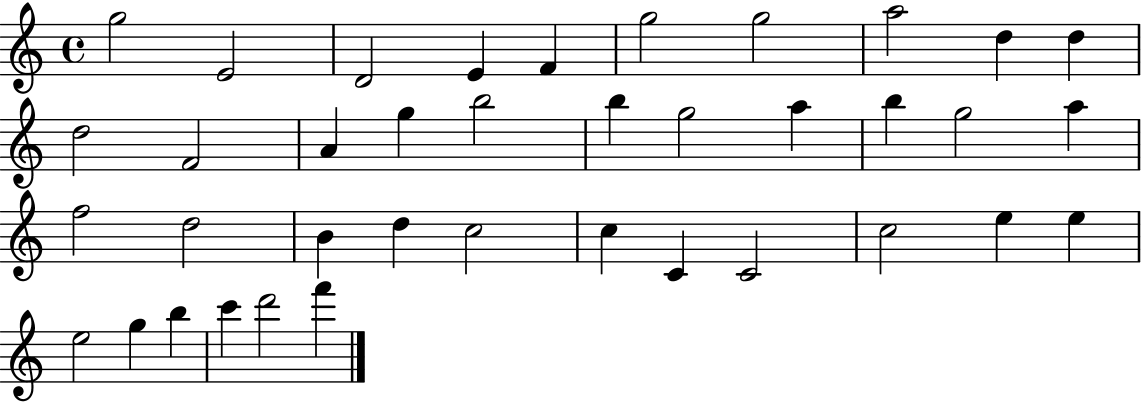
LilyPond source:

{
  \clef treble
  \time 4/4
  \defaultTimeSignature
  \key c \major
  g''2 e'2 | d'2 e'4 f'4 | g''2 g''2 | a''2 d''4 d''4 | \break d''2 f'2 | a'4 g''4 b''2 | b''4 g''2 a''4 | b''4 g''2 a''4 | \break f''2 d''2 | b'4 d''4 c''2 | c''4 c'4 c'2 | c''2 e''4 e''4 | \break e''2 g''4 b''4 | c'''4 d'''2 f'''4 | \bar "|."
}